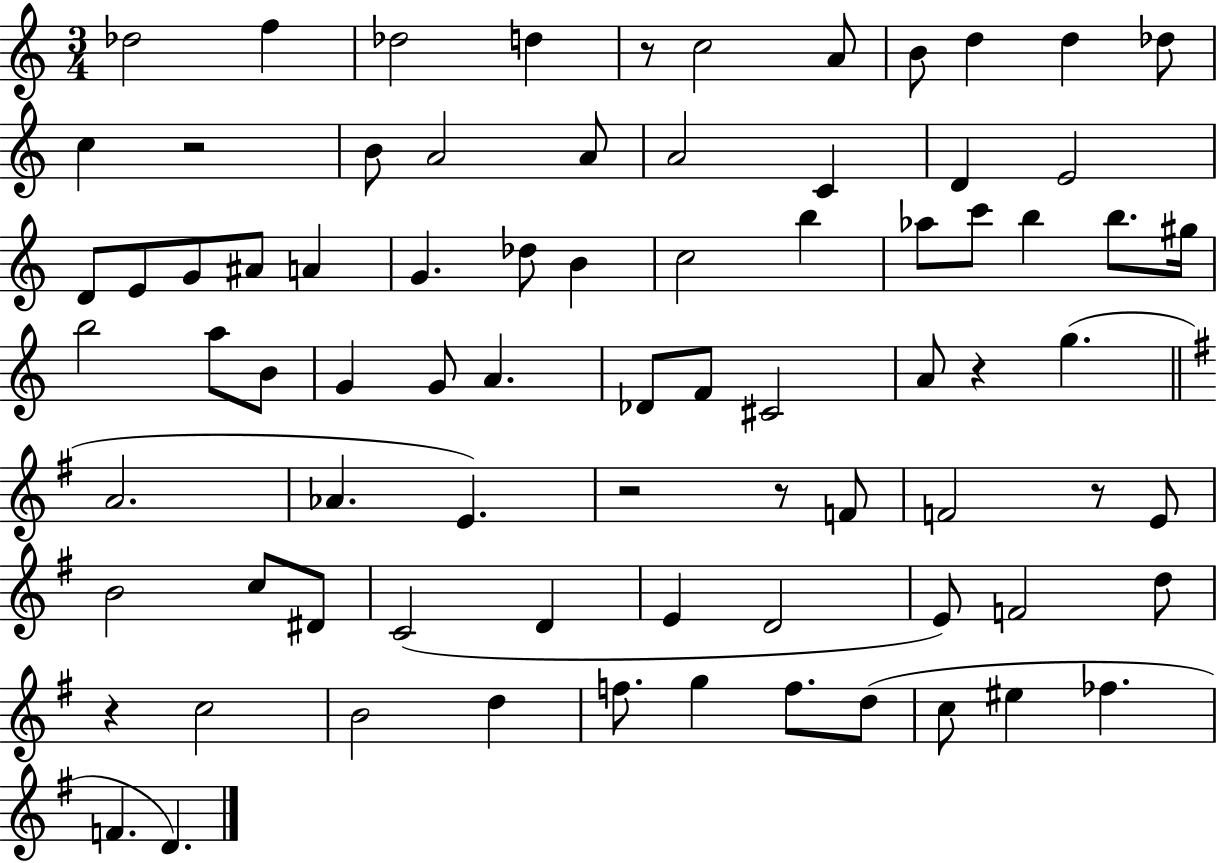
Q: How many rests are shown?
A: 7